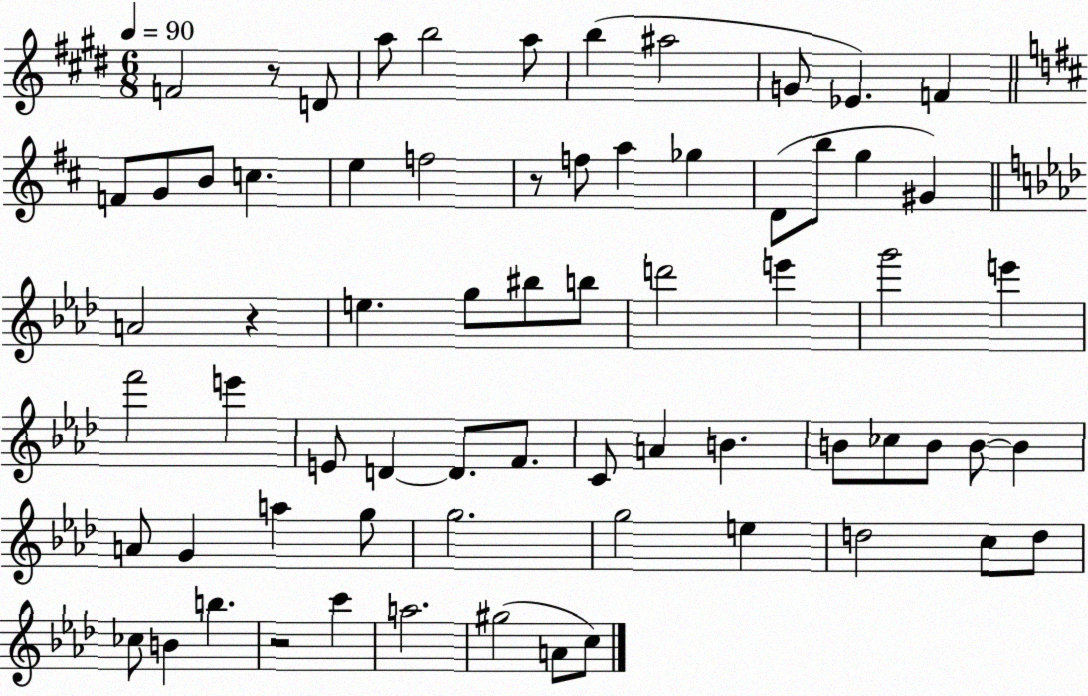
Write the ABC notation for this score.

X:1
T:
M:6/8
L:1/8
Q:1/4=90
K:E
=F4 z =D | a b4 a | (b2 ^a4 | =G _E3) =F2 ||
K:Bm
=F G B =c3 | e2 =f4 | z =f a2 _g2 | (D b g2 ^G2) ||
K:Fm
=A4 z2 | =e3 g ^b =b | =d'4 =e'2 | g'4 =e'2 |
f'4 =e'2 | =E =D2- =D3/2 F3/2 | C =A2 =B3 | =B _c =B =B- =B2 |
=A G2 =a2 g | g6 | g4 =e2 | =d4 c =d |
_c =B2 =b3 | z4 c'2 | =a6 | (^g4 =A c) |]